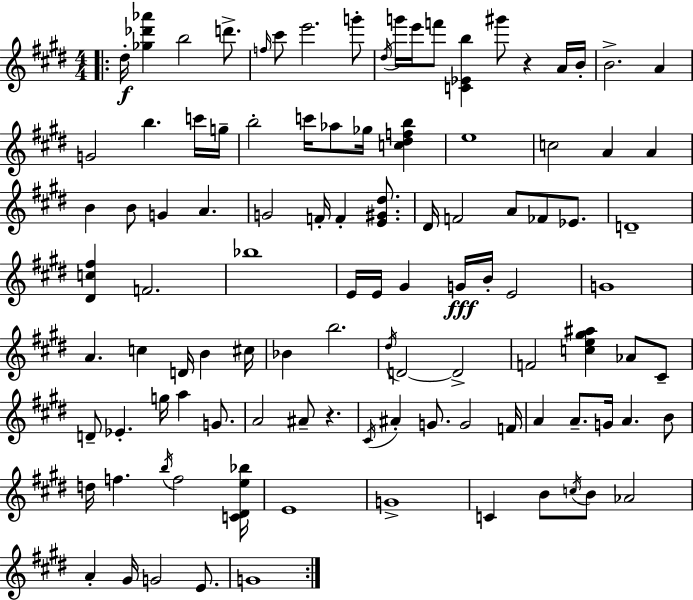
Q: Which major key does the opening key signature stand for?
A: E major